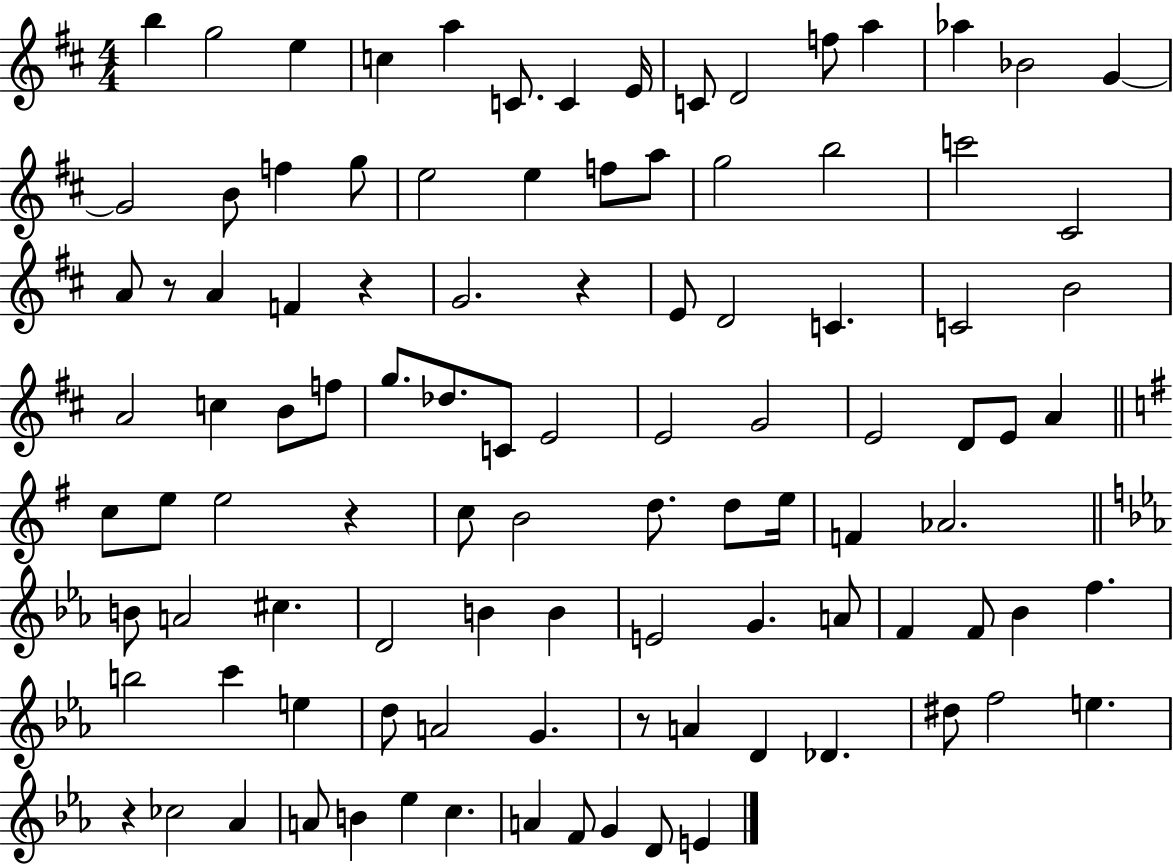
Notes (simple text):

B5/q G5/h E5/q C5/q A5/q C4/e. C4/q E4/s C4/e D4/h F5/e A5/q Ab5/q Bb4/h G4/q G4/h B4/e F5/q G5/e E5/h E5/q F5/e A5/e G5/h B5/h C6/h C#4/h A4/e R/e A4/q F4/q R/q G4/h. R/q E4/e D4/h C4/q. C4/h B4/h A4/h C5/q B4/e F5/e G5/e. Db5/e. C4/e E4/h E4/h G4/h E4/h D4/e E4/e A4/q C5/e E5/e E5/h R/q C5/e B4/h D5/e. D5/e E5/s F4/q Ab4/h. B4/e A4/h C#5/q. D4/h B4/q B4/q E4/h G4/q. A4/e F4/q F4/e Bb4/q F5/q. B5/h C6/q E5/q D5/e A4/h G4/q. R/e A4/q D4/q Db4/q. D#5/e F5/h E5/q. R/q Cb5/h Ab4/q A4/e B4/q Eb5/q C5/q. A4/q F4/e G4/q D4/e E4/q